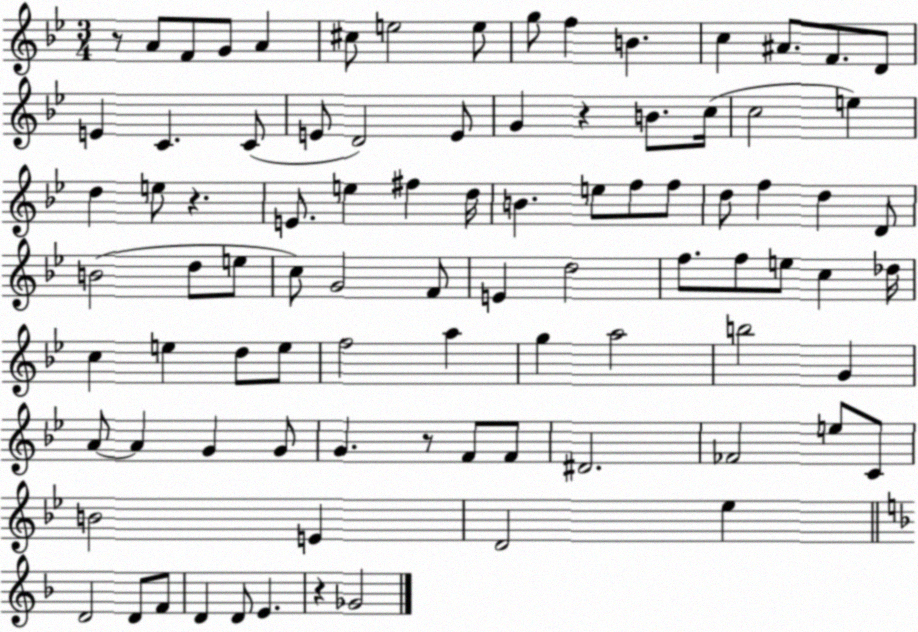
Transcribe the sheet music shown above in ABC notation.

X:1
T:
M:3/4
L:1/8
K:Bb
z A F G A2 | ^c =e4 =e | g f2 =B3 | c2 ^A3/2 F3/2 D |
=E2 C3 (C | =E D4) =E | G2 z2 =B3/2 (c/2 | c4 =e2) |
d2 =e z3 | =E3/2 =e2 ^f2 d/2 | =B3 =e f f | d f2 d2 D |
(=B4 d =e | c) G4 F | =E2 d4 | f3/2 f =e c2 _d/2 |
c2 =e2 d =e | f4 a2 | g2 a4 | =b4 G2 |
A- A2 G2 G | G3 z F F | ^D6 | _F4 =e C |
=B4 =E2 | D4 e2 ||
K:F
D4 D F | D2 D E3 | z2 _G4 |]